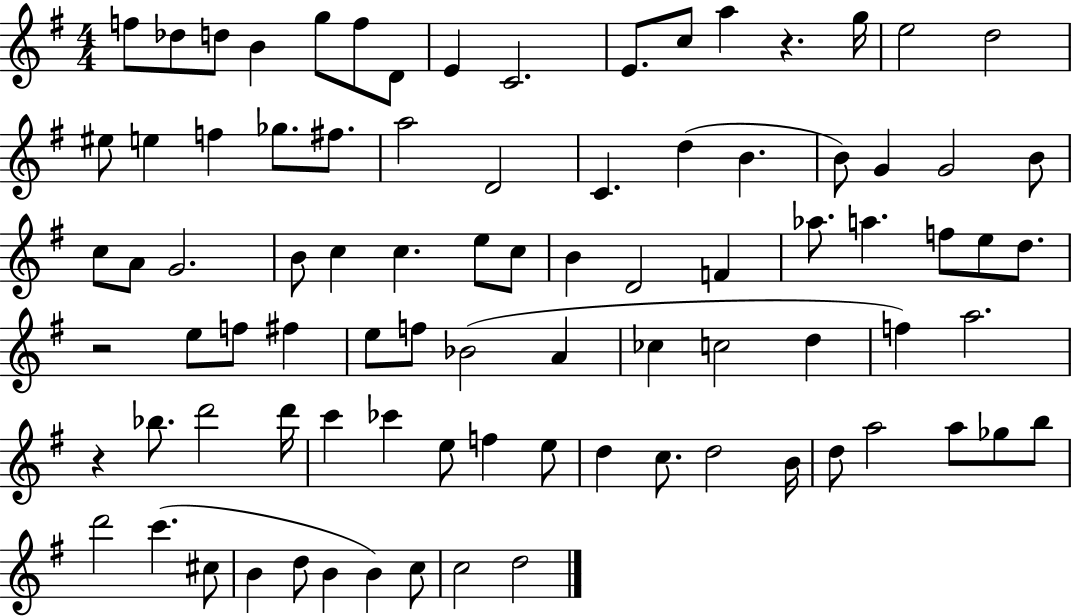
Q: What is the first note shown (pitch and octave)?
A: F5